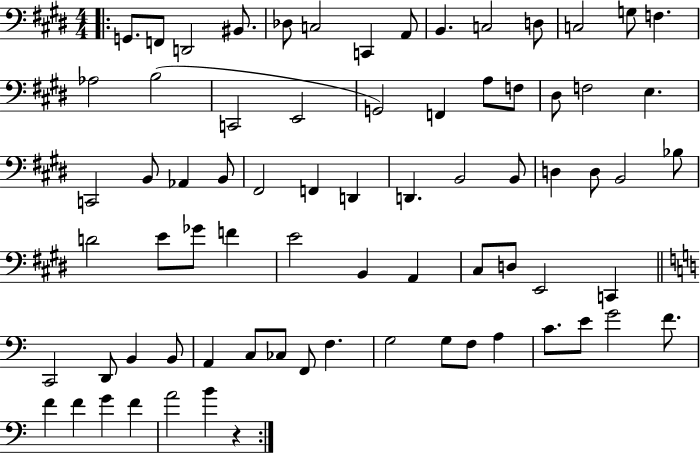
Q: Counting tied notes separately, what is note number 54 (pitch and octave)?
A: B2